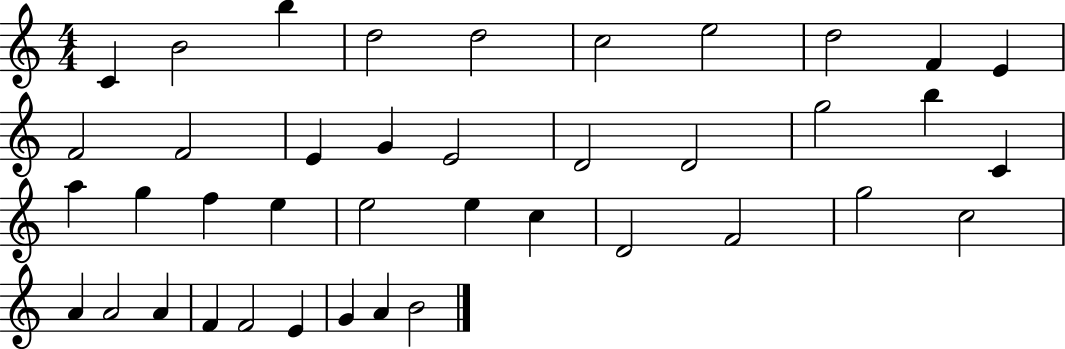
{
  \clef treble
  \numericTimeSignature
  \time 4/4
  \key c \major
  c'4 b'2 b''4 | d''2 d''2 | c''2 e''2 | d''2 f'4 e'4 | \break f'2 f'2 | e'4 g'4 e'2 | d'2 d'2 | g''2 b''4 c'4 | \break a''4 g''4 f''4 e''4 | e''2 e''4 c''4 | d'2 f'2 | g''2 c''2 | \break a'4 a'2 a'4 | f'4 f'2 e'4 | g'4 a'4 b'2 | \bar "|."
}